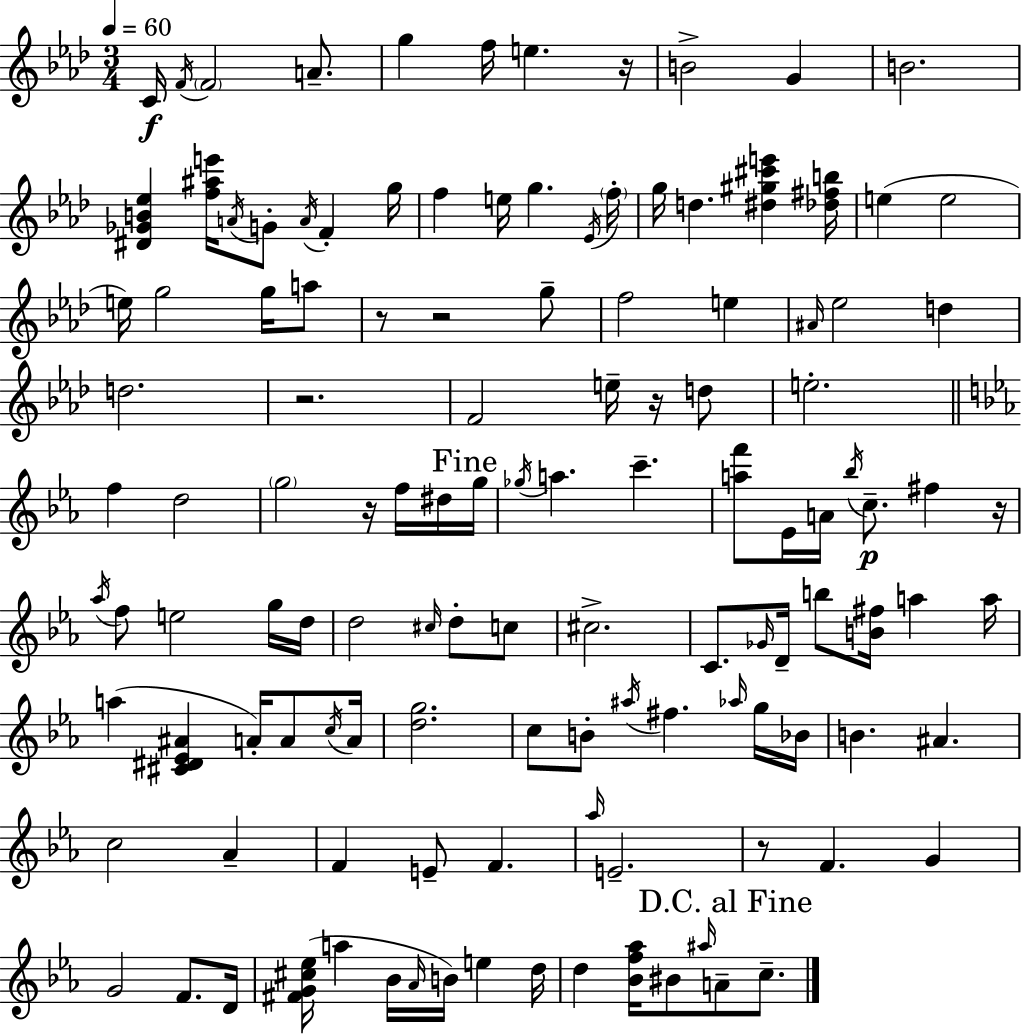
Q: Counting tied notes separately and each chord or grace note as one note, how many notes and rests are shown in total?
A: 124